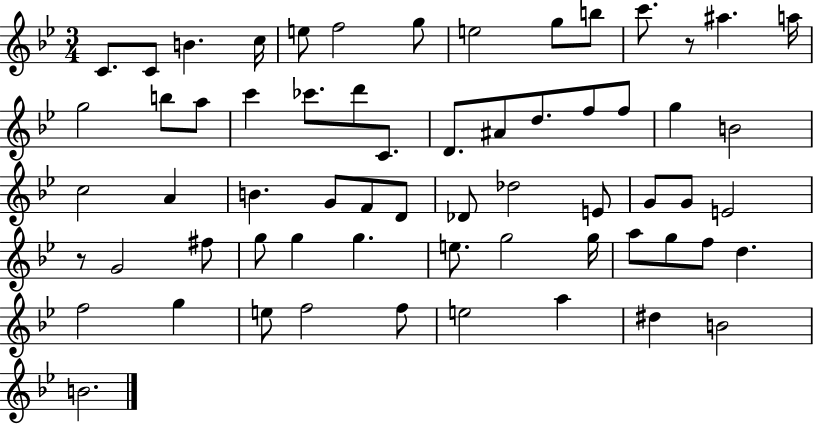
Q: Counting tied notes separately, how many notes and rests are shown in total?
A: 63